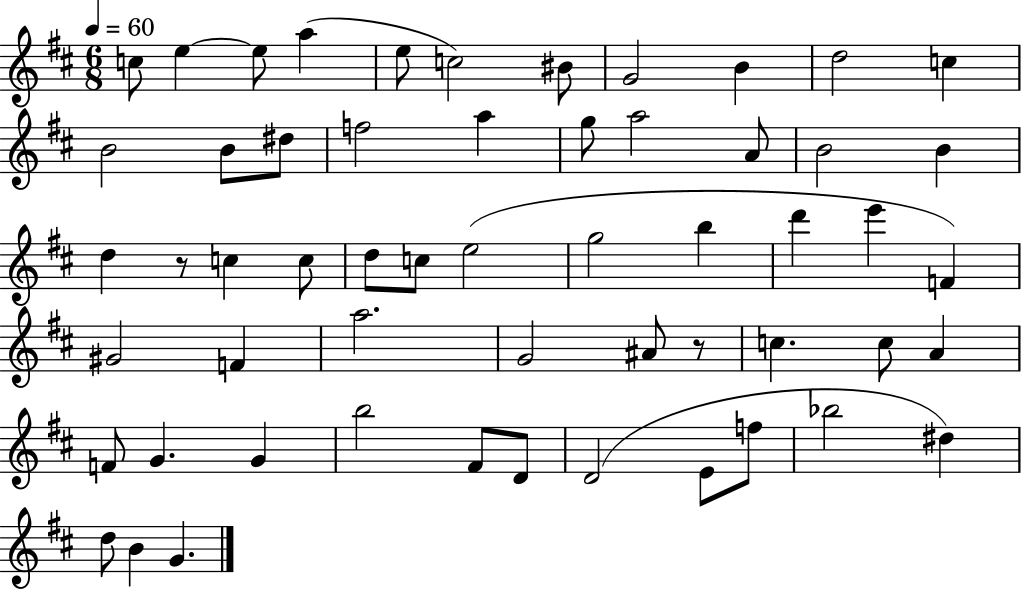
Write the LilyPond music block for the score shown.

{
  \clef treble
  \numericTimeSignature
  \time 6/8
  \key d \major
  \tempo 4 = 60
  c''8 e''4~ e''8 a''4( | e''8 c''2) bis'8 | g'2 b'4 | d''2 c''4 | \break b'2 b'8 dis''8 | f''2 a''4 | g''8 a''2 a'8 | b'2 b'4 | \break d''4 r8 c''4 c''8 | d''8 c''8 e''2( | g''2 b''4 | d'''4 e'''4 f'4) | \break gis'2 f'4 | a''2. | g'2 ais'8 r8 | c''4. c''8 a'4 | \break f'8 g'4. g'4 | b''2 fis'8 d'8 | d'2( e'8 f''8 | bes''2 dis''4) | \break d''8 b'4 g'4. | \bar "|."
}